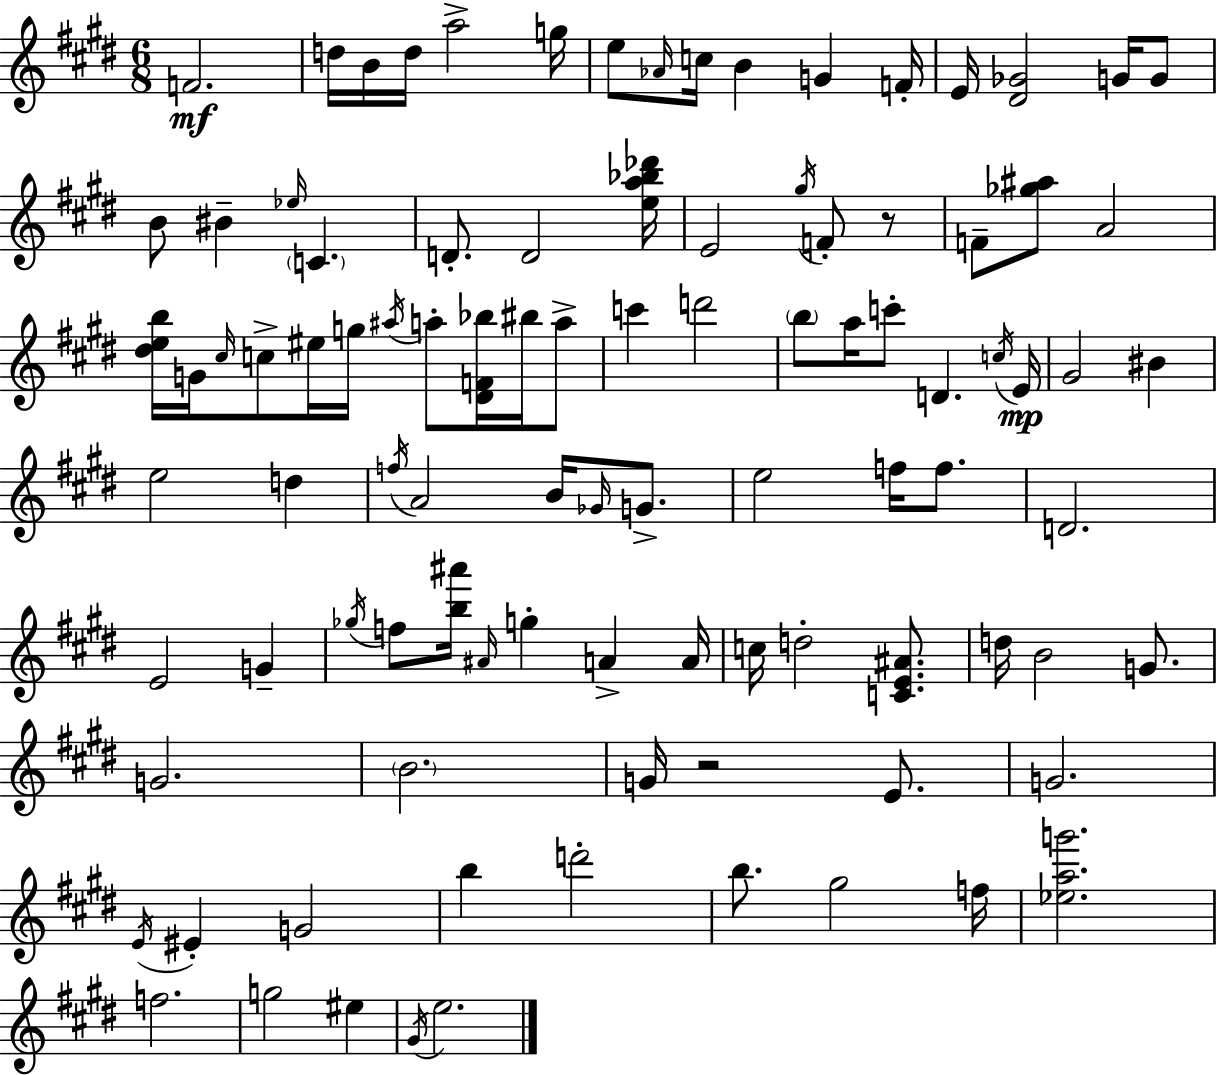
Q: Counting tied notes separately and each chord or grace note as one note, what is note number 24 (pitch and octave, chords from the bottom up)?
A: E4